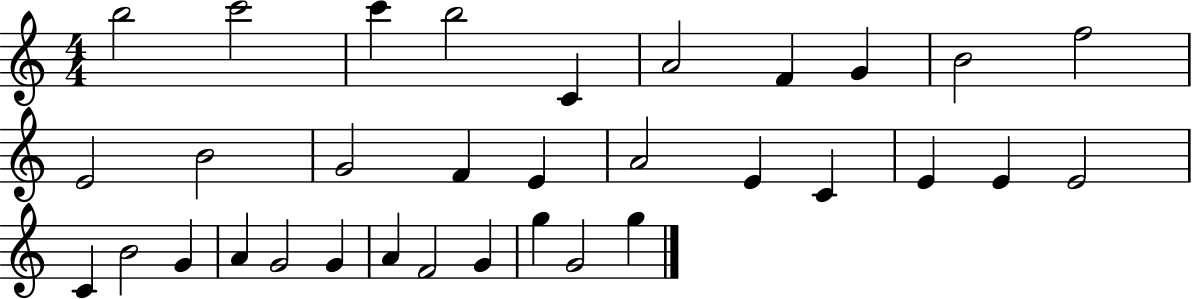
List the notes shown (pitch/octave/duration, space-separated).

B5/h C6/h C6/q B5/h C4/q A4/h F4/q G4/q B4/h F5/h E4/h B4/h G4/h F4/q E4/q A4/h E4/q C4/q E4/q E4/q E4/h C4/q B4/h G4/q A4/q G4/h G4/q A4/q F4/h G4/q G5/q G4/h G5/q